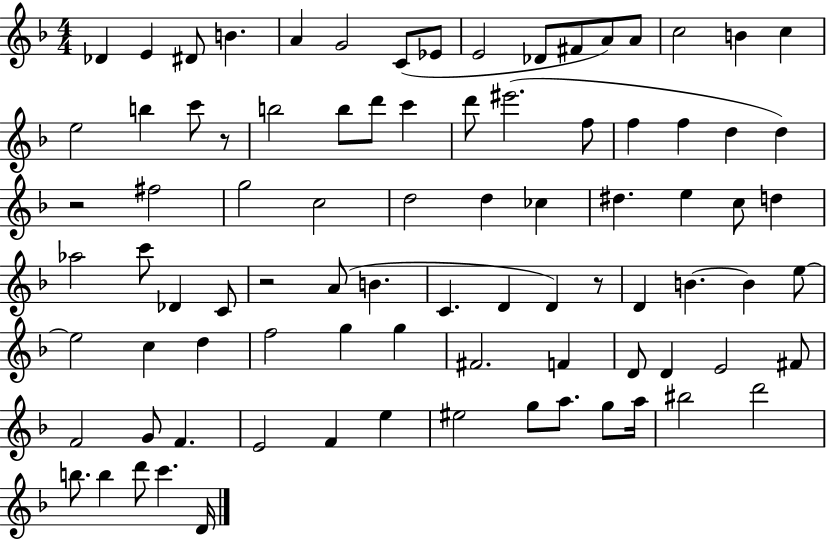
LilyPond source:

{
  \clef treble
  \numericTimeSignature
  \time 4/4
  \key f \major
  des'4 e'4 dis'8 b'4. | a'4 g'2 c'8( ees'8 | e'2 des'8 fis'8 a'8) a'8 | c''2 b'4 c''4 | \break e''2 b''4 c'''8 r8 | b''2 b''8 d'''8 c'''4 | d'''8 eis'''2.( f''8 | f''4 f''4 d''4 d''4) | \break r2 fis''2 | g''2 c''2 | d''2 d''4 ces''4 | dis''4. e''4 c''8 d''4 | \break aes''2 c'''8 des'4 c'8 | r2 a'8( b'4. | c'4. d'4 d'4) r8 | d'4 b'4.~ b'4 e''8~ | \break e''2 c''4 d''4 | f''2 g''4 g''4 | fis'2. f'4 | d'8 d'4 e'2 fis'8 | \break f'2 g'8 f'4. | e'2 f'4 e''4 | eis''2 g''8 a''8. g''8 a''16 | bis''2 d'''2 | \break b''8. b''4 d'''8 c'''4. d'16 | \bar "|."
}